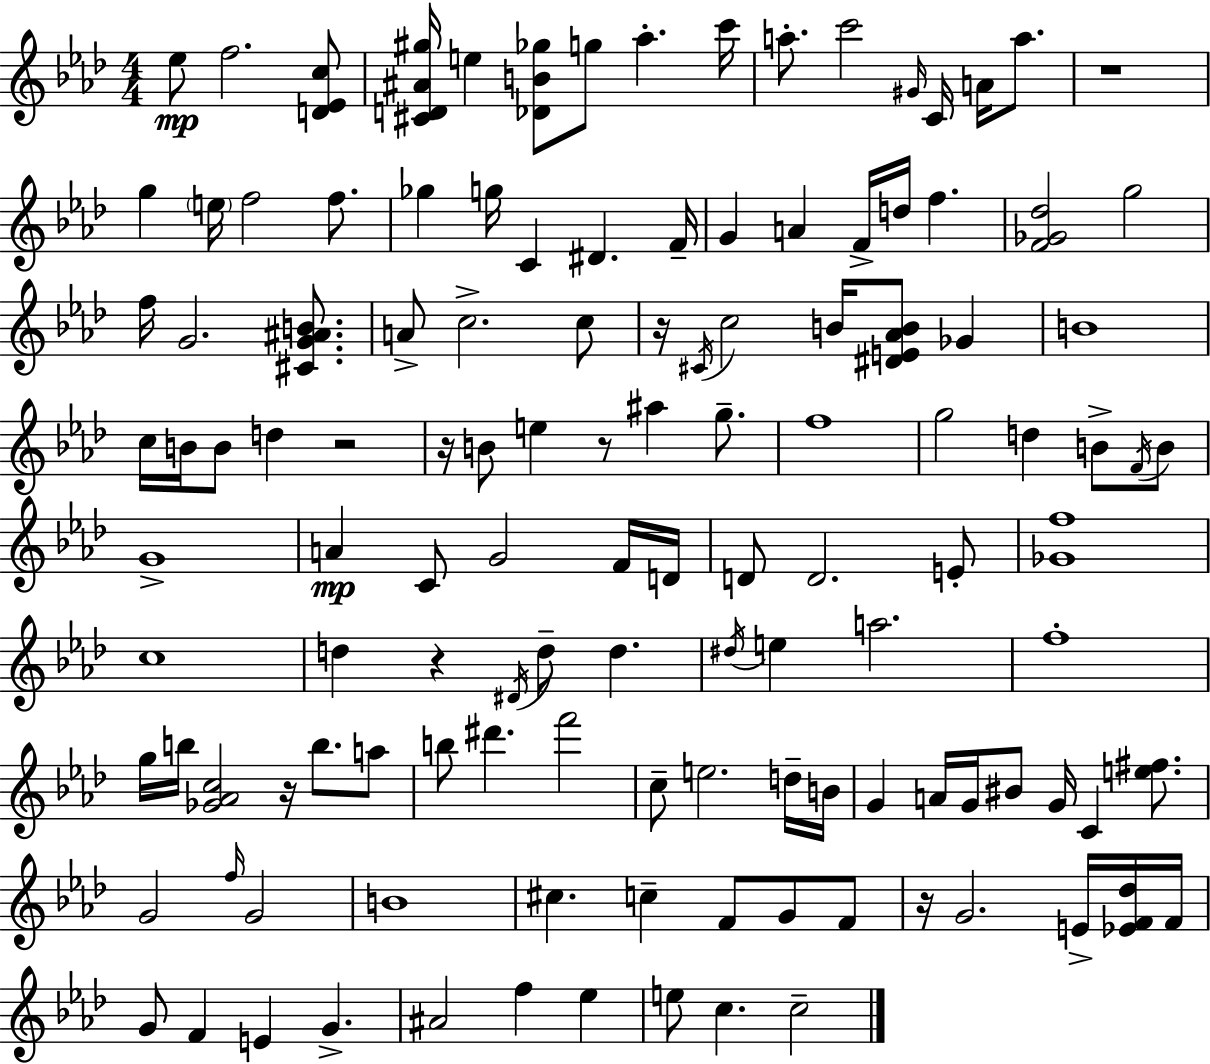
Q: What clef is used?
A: treble